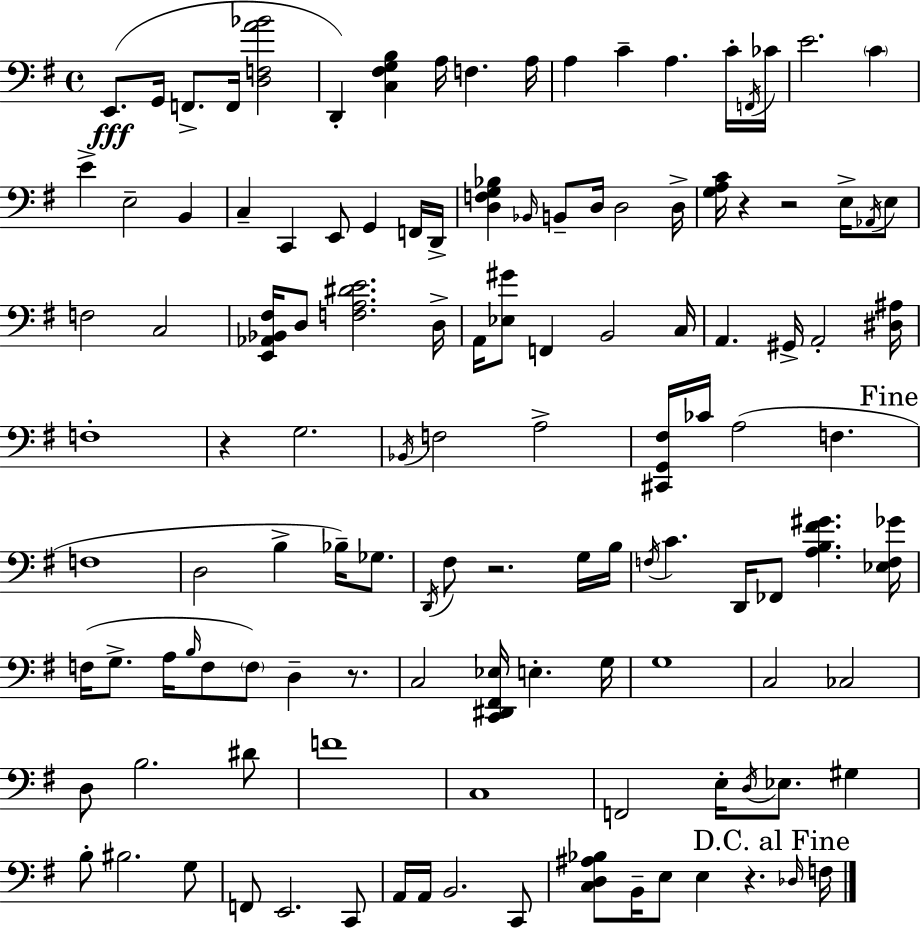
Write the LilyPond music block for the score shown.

{
  \clef bass
  \time 4/4
  \defaultTimeSignature
  \key g \major
  e,8.(\fff g,16 f,8.-> f,16 <d f a' bes'>2 | d,4-.) <c fis g b>4 a16 f4. a16 | a4 c'4-- a4. c'16-. \acciaccatura { f,16 } ces'16 | e'2. \parenthesize c'4 | \break e'4-> e2-- b,4 | c4-- c,4 e,8 g,4 f,16 d,16-> | <d f g bes>4 \grace { bes,16 } b,8-- d16 d2 d16-> | <g a c'>16 r4 r2 e16-> \acciaccatura { aes,16 } e8 | \break f2 c2 | <e, aes, bes, fis>16 d8 <f a dis' e'>2. d16-> | a,16 <ees gis'>8 f,4 b,2 c16 | a,4. gis,16-> a,2-. <dis ais>16 | \break f1-. | r4 g2. | \acciaccatura { bes,16 } f2 a2-> | <cis, g, fis>16 ces'16 a2( f4. | \break \once \override Score.RehearsalMark.break-visibility = #begin-of-line-invisible \once \override Score.RehearsalMark.self-alignment-X = #RIGHT \mark "Fine" f1 | d2 b4-> bes16--) ges8. | \acciaccatura { d,16 } fis8 r2. g16 b16 | \acciaccatura { f16 } c'4. d,16 fes,8 <a b fis' gis'>4. <ees f ges'>16 | \break f16( g8.-> a16 \grace { b16 } f8 \parenthesize f8) d4-- r8. | c2 <c, dis, fis, ees>16 e4.-. g16 | g1 | c2 ces2 | \break d8 b2. dis'8 | f'1 | c1 | f,2 e16-. \acciaccatura { d16 } ees8. gis4 | \break b8-. bis2. g8 | f,8 e,2. c,8 | a,16 a,16 b,2. c,8 | <c d ais bes>8 b,16-- e8 e4 r4. \grace { des16 } f16 | \break \once \override Score.RehearsalMark.break-visibility = #begin-of-line-invisible \once \override Score.RehearsalMark.self-alignment-X = #RIGHT \mark "D.C. al Fine" \bar "|."
}